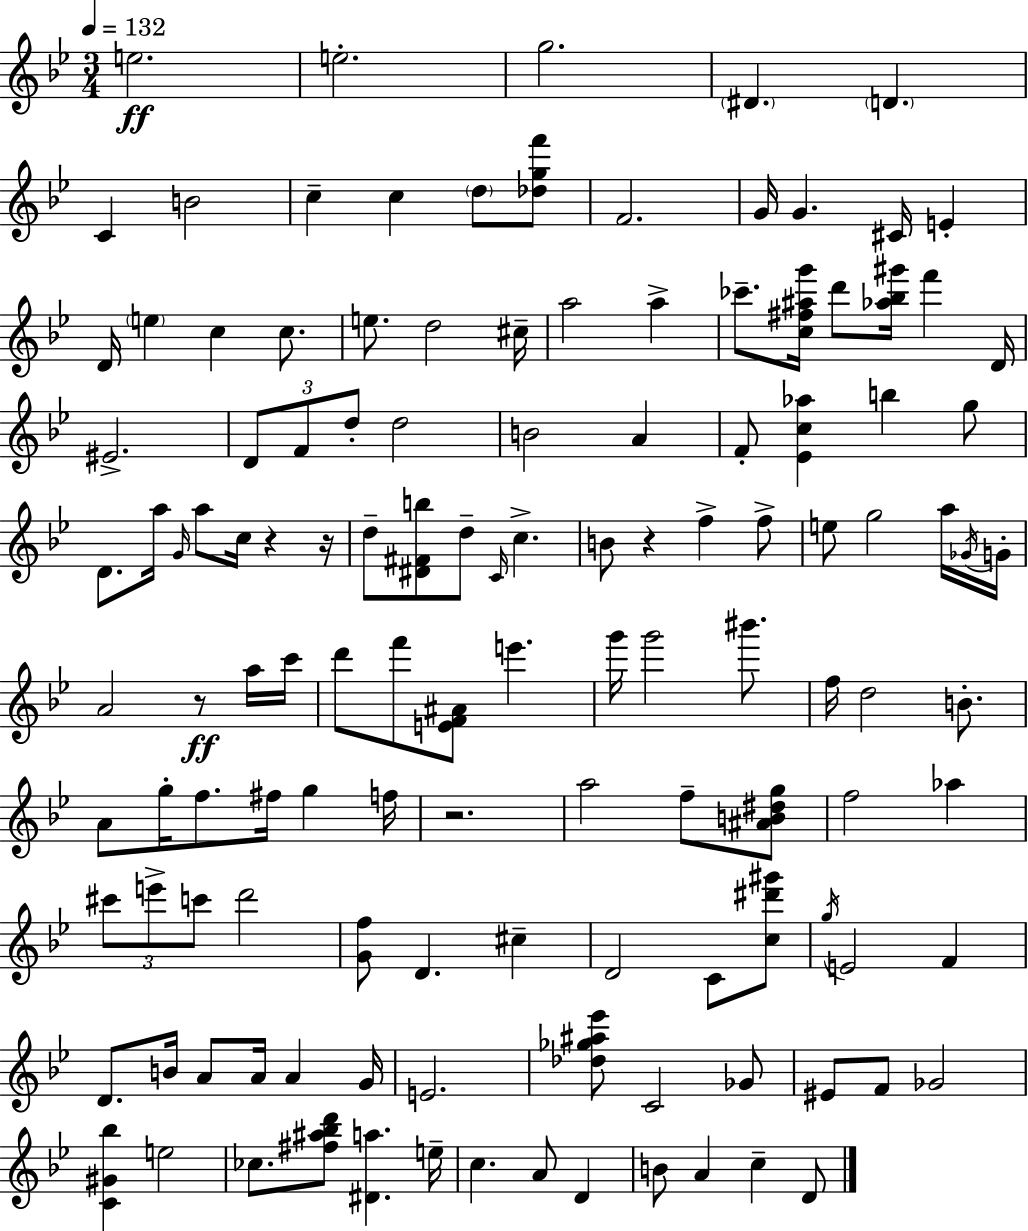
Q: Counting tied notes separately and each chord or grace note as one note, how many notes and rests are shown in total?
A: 128